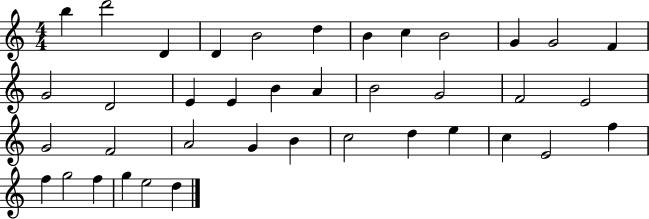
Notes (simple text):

B5/q D6/h D4/q D4/q B4/h D5/q B4/q C5/q B4/h G4/q G4/h F4/q G4/h D4/h E4/q E4/q B4/q A4/q B4/h G4/h F4/h E4/h G4/h F4/h A4/h G4/q B4/q C5/h D5/q E5/q C5/q E4/h F5/q F5/q G5/h F5/q G5/q E5/h D5/q